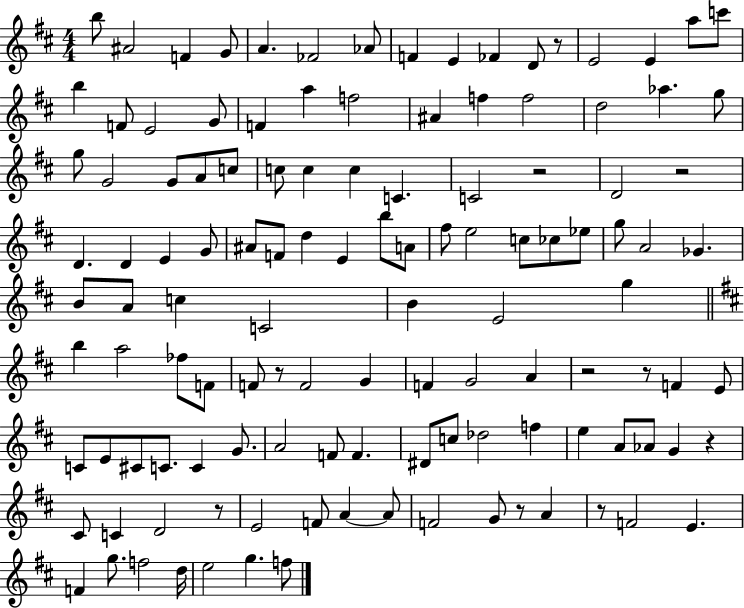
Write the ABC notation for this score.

X:1
T:
M:4/4
L:1/8
K:D
b ^A4 =F2 G | A3 _F4 _A | =F2 E2 _F2 D z | E4 E2 a =c' |
b2 =F E4 G | =F2 a2 =f4 | ^A2 =f2 =f4 | d4 _a3 g |
g G4 G A =c | =c =c2 =c2 =C3 | =C4 z4 | D4 z4 |
D3 D2 E2 G | ^A =F d2 E2 b =A | f e4 =c _c _e | g A4 _G3 |
B A =c2 =C4 | B2 E4 g2 ||
K:D
b2 a4 _f =F | =F z =F4 G2 | =F2 G4 A2 | z4 z =F2 E |
=C E ^C =C3/2 =C2 G3/2 | A4 =F =F3 | ^D =c _d4 =f2 | e2 A _A G2 z2 |
C =C2 D4 z | E4 =F A2- A | =F4 G z A2 | z =F4 E3 |
=F2 g3/2 =f4 d/2 | e4 g3 =f |]